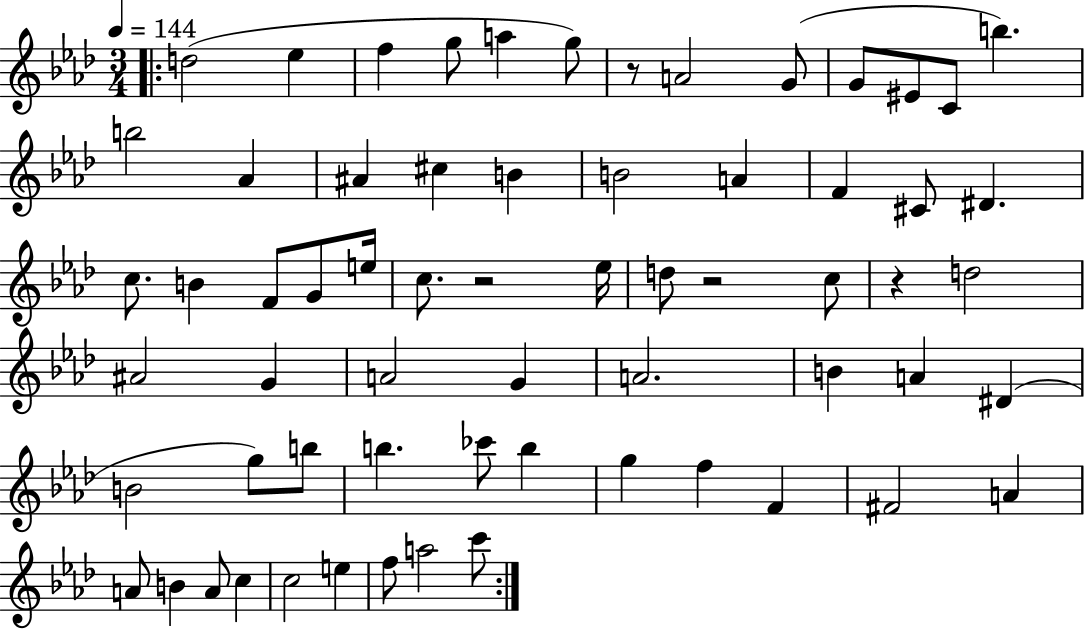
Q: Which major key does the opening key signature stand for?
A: Ab major